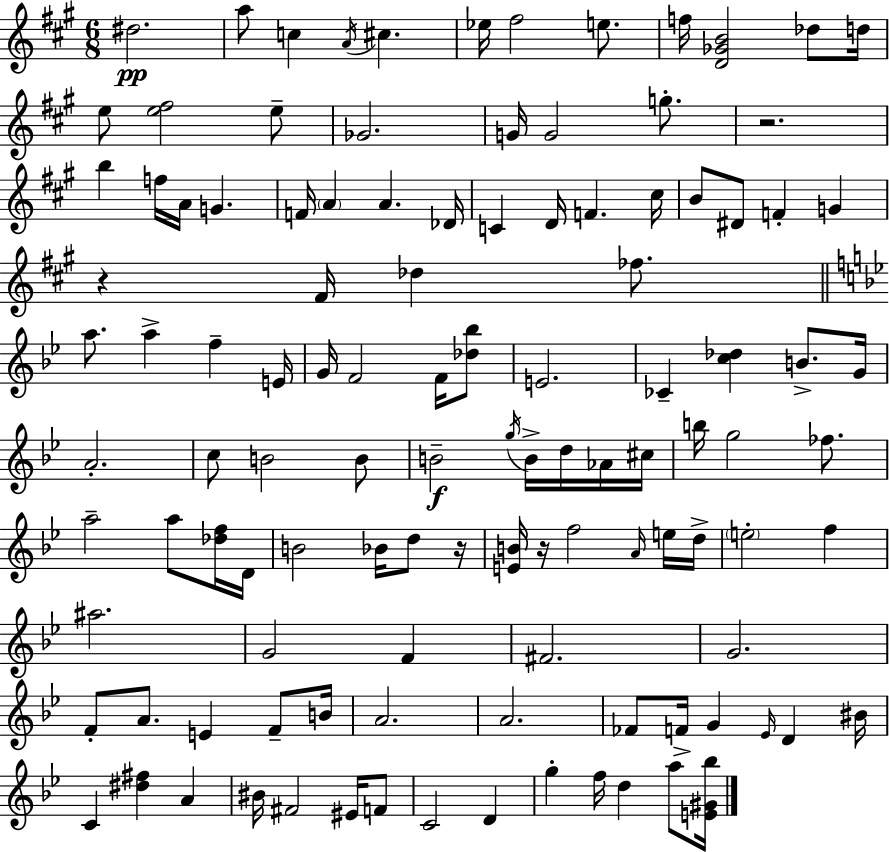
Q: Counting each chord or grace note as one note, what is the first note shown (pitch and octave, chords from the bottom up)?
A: D#5